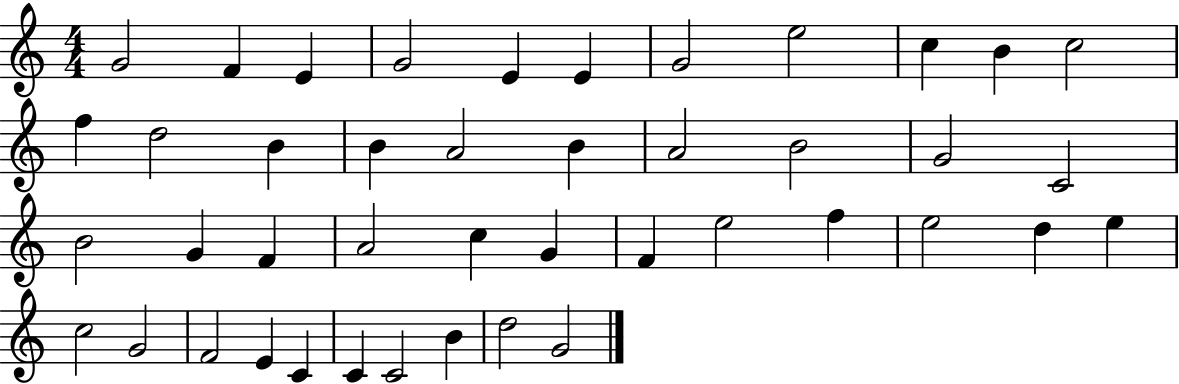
X:1
T:
M:4/4
L:1/8
K:C
G4 F2 E2 | G4 E2 E2 | G4 e4 | c2 B2 c4 |
f2 d4 B2 | B2 A4 B2 | A4 B4 | G4 C4 |
B4 G2 F2 | A4 c2 G2 | F2 e4 f2 | e4 d2 e2 |
c4 G4 | F4 E2 C2 | C2 C4 B2 | d4 G4 |]